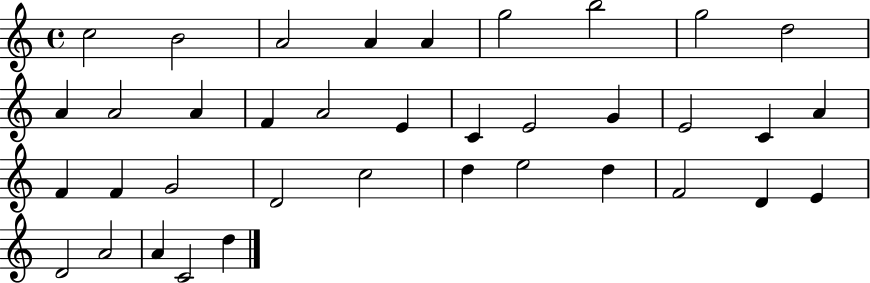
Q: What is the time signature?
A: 4/4